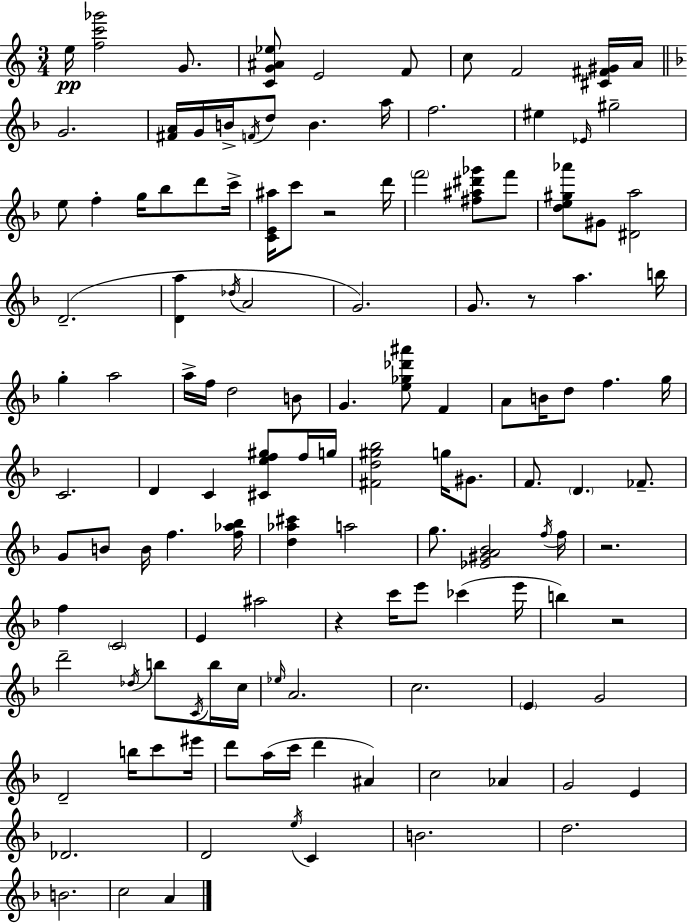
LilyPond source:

{
  \clef treble
  \numericTimeSignature
  \time 3/4
  \key a \minor
  e''16\pp <f'' c''' ges'''>2 g'8. | <c' g' ais' ees''>8 e'2 f'8 | c''8 f'2 <cis' fis' gis'>16 a'16 | \bar "||" \break \key d \minor g'2. | <fis' a'>16 g'16 b'16-> \acciaccatura { f'16 } d''8 b'4. a''16 | f''2. | eis''4 \grace { ees'16 } gis''2-- | \break e''8 f''4-. g''16 bes''8 d'''8 c'''16-> | <c' e' ais''>16 c'''8 r2 d'''16 | \parenthesize f'''2 <fis'' ais'' dis''' ges'''>8 f'''8 | <d'' e'' gis'' aes'''>8 gis'8 <dis' a''>2 | \break d'2.--( | <d' a''>4 \acciaccatura { des''16 } a'2 | g'2.) | g'8. r8 a''4. b''16 | \break g''4-. a''2 | a''16-> f''16 d''2 b'8 | g'4. <e'' ges'' des''' ais'''>8 f'4 | a'8 b'16 d''8 f''4. g''16 | \break c'2. | d'4 c'4 <cis' e'' f'' gis''>8 f''16 g''16 | <fis' d'' gis'' bes''>2 g''16 gis'8. | f'8. \parenthesize d'4. fes'8.-- | \break g'8 b'8 b'16 f''4. <f'' aes'' bes''>16 | <d'' aes'' cis'''>4 a''2 | g''8. <ees' gis' a' bes'>2 \acciaccatura { f''16 } f''16 | r2. | \break f''4 \parenthesize c'2 | e'4 ais''2 | r4 c'''16 e'''8 ces'''4( e'''16 | b''4) r2 | \break d'''2-- \acciaccatura { des''16 } b''8 \acciaccatura { c'16 } b''16 c''16 | \grace { ees''16 } a'2. | c''2. | \parenthesize e'4 g'2 | \break d'2-- b''16 c'''8 eis'''16 | d'''8 a''16( c'''16 d'''4 ais'4) | c''2 aes'4 | g'2 e'4 | \break des'2. | d'2 \acciaccatura { e''16 } c'4 | b'2. | d''2. | \break b'2. | c''2 a'4 | \bar "|."
}